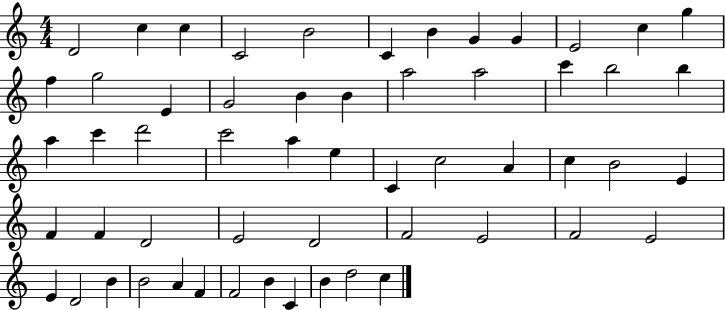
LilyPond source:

{
  \clef treble
  \numericTimeSignature
  \time 4/4
  \key c \major
  d'2 c''4 c''4 | c'2 b'2 | c'4 b'4 g'4 g'4 | e'2 c''4 g''4 | \break f''4 g''2 e'4 | g'2 b'4 b'4 | a''2 a''2 | c'''4 b''2 b''4 | \break a''4 c'''4 d'''2 | c'''2 a''4 e''4 | c'4 c''2 a'4 | c''4 b'2 e'4 | \break f'4 f'4 d'2 | e'2 d'2 | f'2 e'2 | f'2 e'2 | \break e'4 d'2 b'4 | b'2 a'4 f'4 | f'2 b'4 c'4 | b'4 d''2 c''4 | \break \bar "|."
}